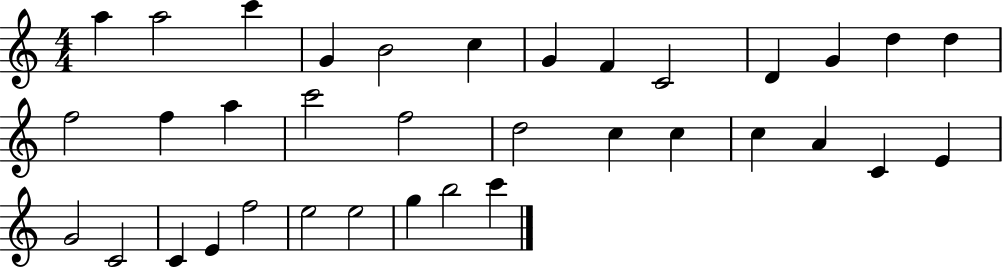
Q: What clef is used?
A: treble